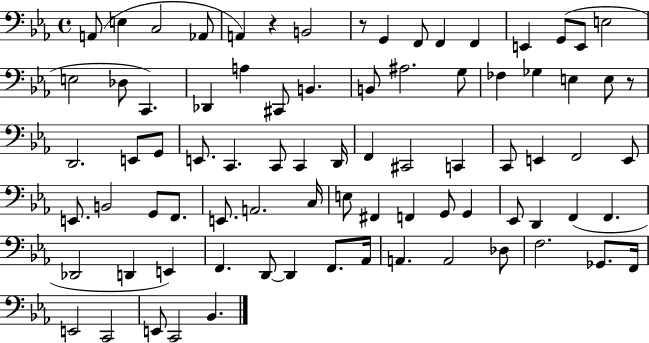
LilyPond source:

{
  \clef bass
  \time 4/4
  \defaultTimeSignature
  \key ees \major
  a,8( e4 c2 aes,8 | a,4) r4 b,2 | r8 g,4 f,8 f,4 f,4 | e,4 g,8( e,8 e2 | \break e2 des8 c,4.) | des,4 a4 cis,8 b,4. | b,8 ais2. g8 | fes4 ges4 e4 e8 r8 | \break d,2. e,8 g,8 | e,8. c,4. c,8 c,4 d,16 | f,4 cis,2 c,4 | c,8 e,4 f,2 e,8 | \break e,8. b,2 g,8 f,8. | e,8. a,2. c16 | e8 fis,4 f,4 g,8 g,4 | ees,8 d,4 f,4( f,4. | \break des,2 d,4 e,4) | f,4. d,8~ d,4 f,8. aes,16 | a,4. a,2 des8 | f2. ges,8. f,16 | \break e,2 c,2 | e,8 c,2 bes,4. | \bar "|."
}